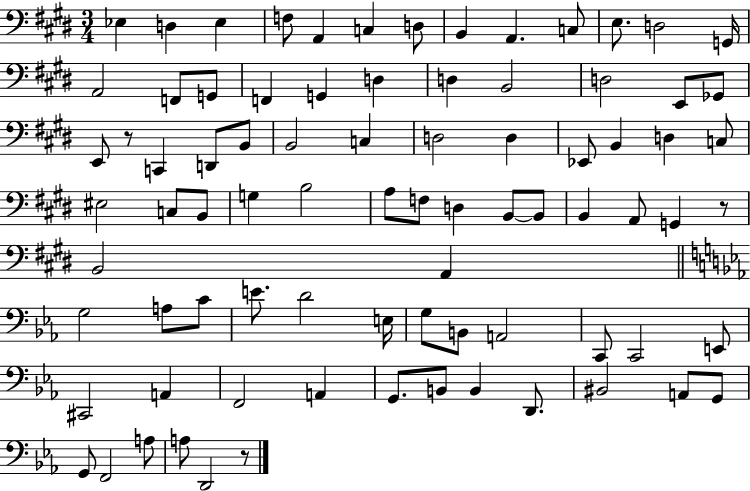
{
  \clef bass
  \numericTimeSignature
  \time 3/4
  \key e \major
  ees4 d4 ees4 | f8 a,4 c4 d8 | b,4 a,4. c8 | e8. d2 g,16 | \break a,2 f,8 g,8 | f,4 g,4 d4 | d4 b,2 | d2 e,8 ges,8 | \break e,8 r8 c,4 d,8 b,8 | b,2 c4 | d2 d4 | ees,8 b,4 d4 c8 | \break eis2 c8 b,8 | g4 b2 | a8 f8 d4 b,8~ b,8 | b,4 a,8 g,4 r8 | \break b,2 a,4 | \bar "||" \break \key c \minor g2 a8 c'8 | e'8. d'2 e16 | g8 b,8 a,2 | c,8 c,2 e,8 | \break cis,2 a,4 | f,2 a,4 | g,8. b,8 b,4 d,8. | bis,2 a,8 g,8 | \break g,8 f,2 a8 | a8 d,2 r8 | \bar "|."
}